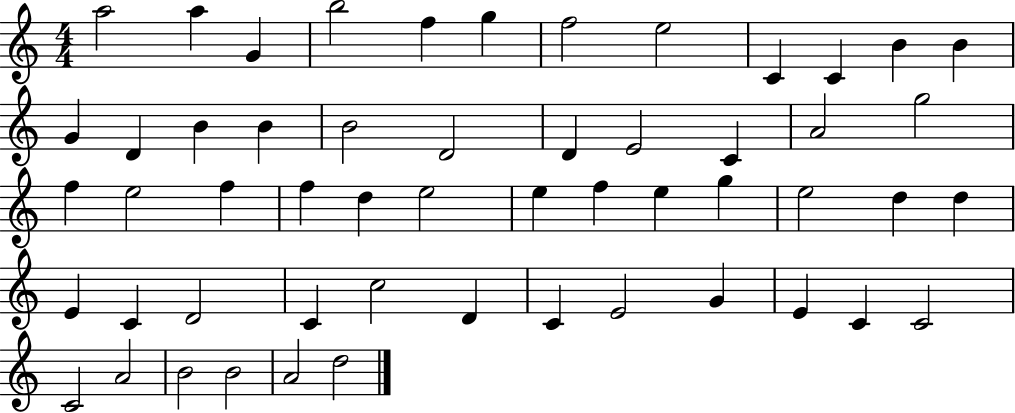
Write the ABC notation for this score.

X:1
T:
M:4/4
L:1/8
K:C
a4 a2 G2 | b4 f2 g2 | f4 e4 | C2 C2 B2 B2 |
G2 D2 B2 B2 | B4 D4 | D2 E4 C2 | A4 g4 |
f2 e4 f2 | f2 d2 e4 | e2 f2 e2 g2 | e4 d2 d2 |
E2 C2 D4 | C2 c4 D2 | C2 E4 G2 | E2 C2 C4 |
C4 A4 | B4 B4 | A4 d4 |]